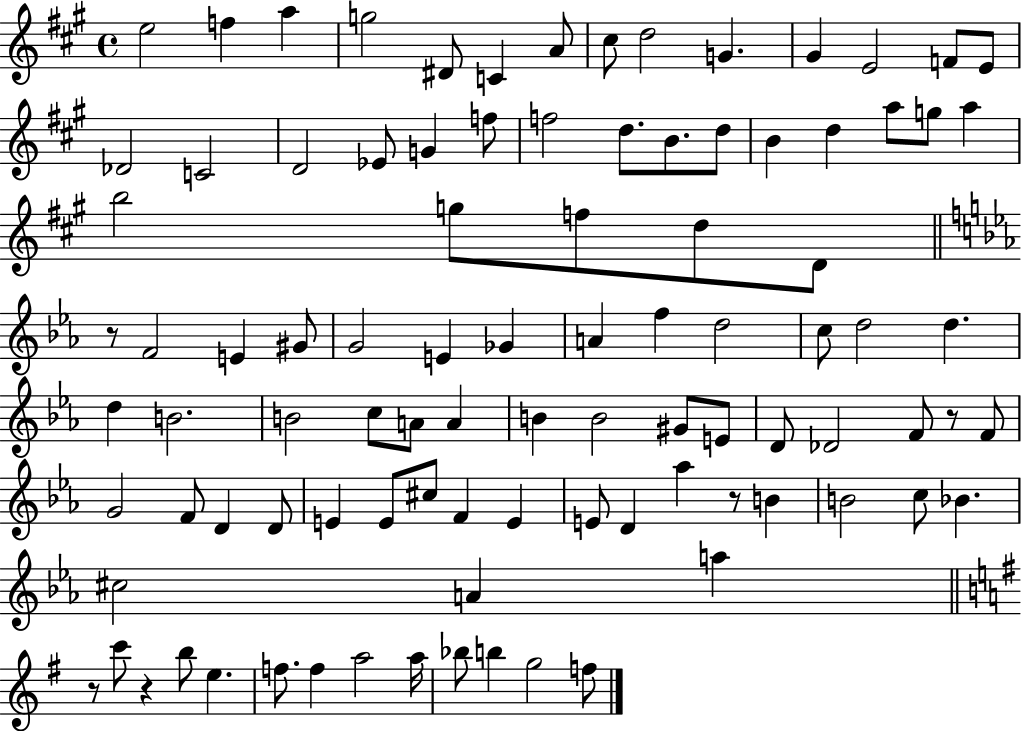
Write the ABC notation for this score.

X:1
T:
M:C
L:1/8
K:A
e4 =f2 a2 | =g4 ^D =C2 A | c d4 =G3 | G2 E4 =F E |
_D4 =C4 | D4 _E =G2 =f | =f4 d3/2 B3/2 d | B2 d2 a =g a2 |
b4 =g =f d D ||
K:Eb
z F4 =E2 ^G | G4 =E2 _G2 | =A2 f2 d4 | c d4 d3 |
d2 =B6 | =B4 c =A =A2 | =B2 =B4 ^G =E | D _D4 F z F |
G4 F D2 D | =E2 =E ^c F2 =E2 | =E D2 a2 z =B2 | =B4 c _B3 |
^c4 =A2 =a2 ||
K:G
z c' z2 b e3 | =f3/2 =f2 a4 a/2 | _b =b2 g4 =f |]